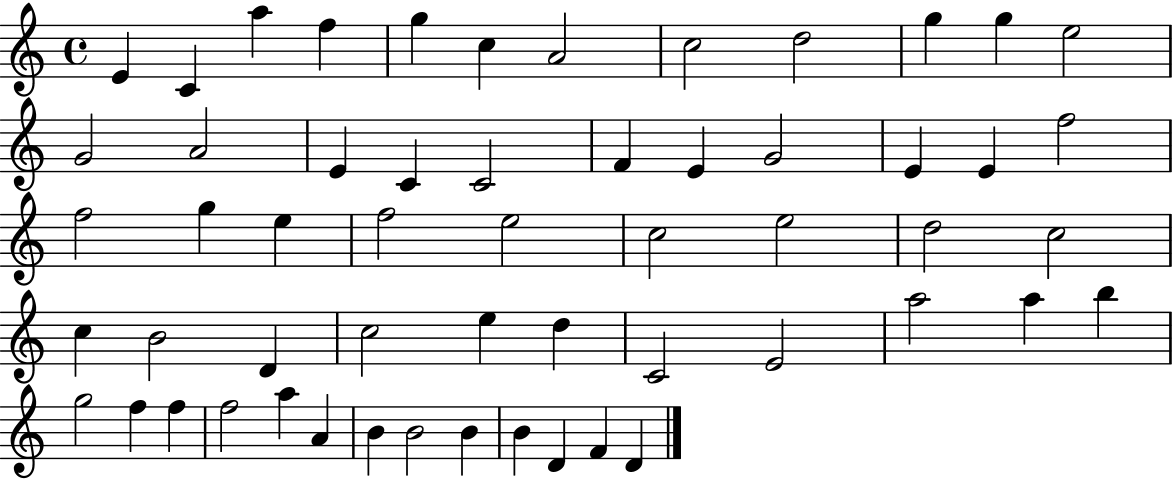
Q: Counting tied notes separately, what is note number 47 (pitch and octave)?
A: F5